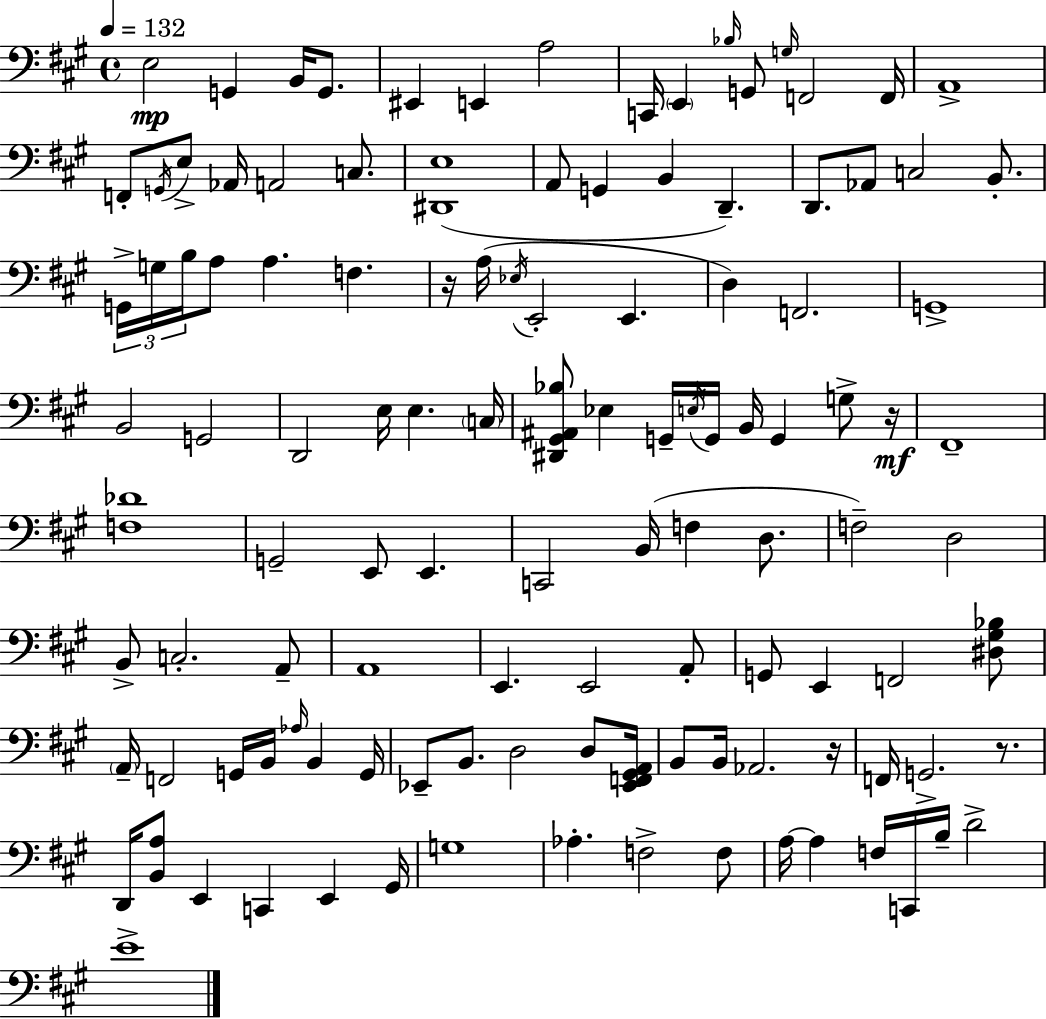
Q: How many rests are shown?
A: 4